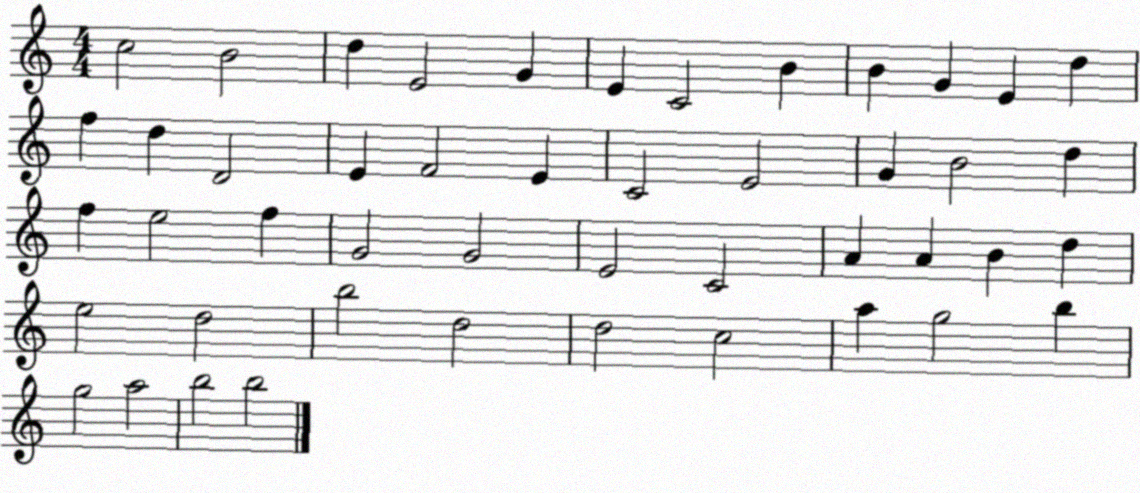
X:1
T:
M:4/4
L:1/8
K:C
c4 B4 | d2 E4 G2 | E2 C4 B2 | B2 G2 E2 d2 |
f2 d2 D4 | E2 F4 E2 | C4 E4 | G2 B4 d2 |
f2 e4 f2 | G4 G4 | E4 C4 | A2 A2 B2 d2 |
e4 d4 | b4 d4 | d4 c4 | a2 g4 b2 |
g4 a4 | b4 b4 |]